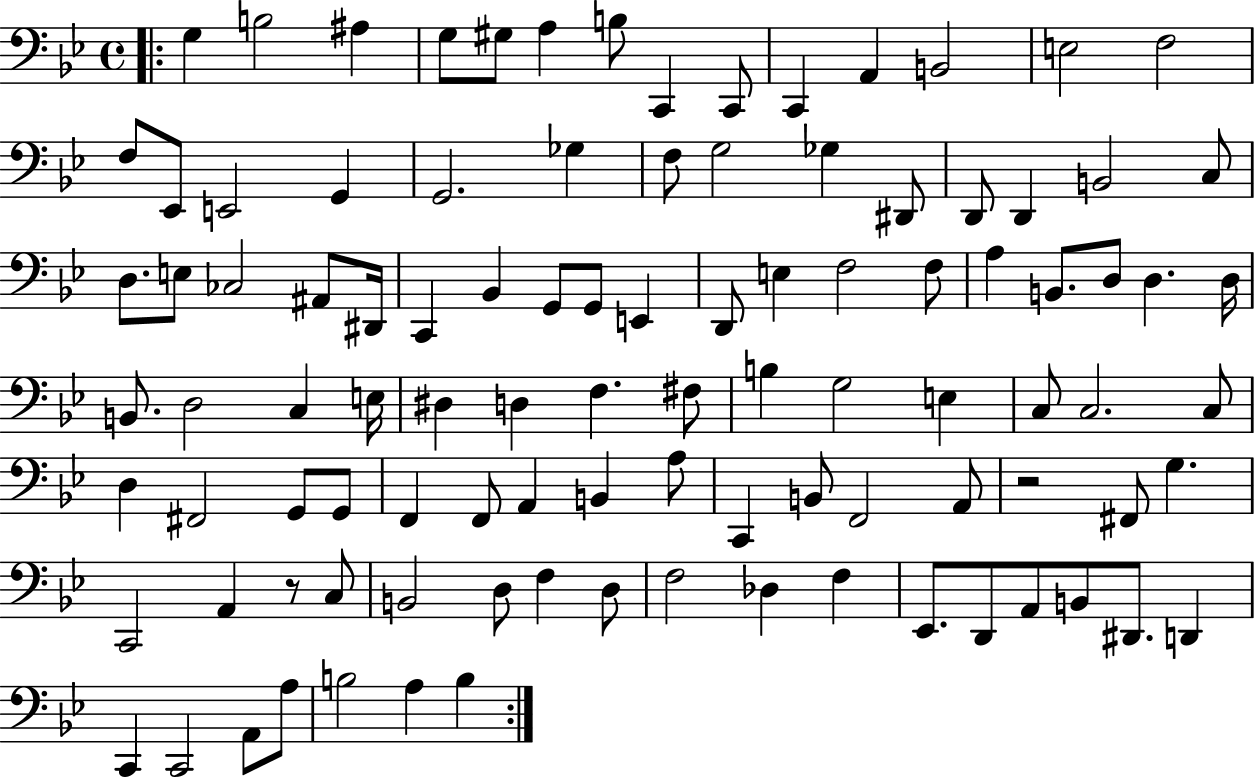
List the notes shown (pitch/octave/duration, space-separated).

G3/q B3/h A#3/q G3/e G#3/e A3/q B3/e C2/q C2/e C2/q A2/q B2/h E3/h F3/h F3/e Eb2/e E2/h G2/q G2/h. Gb3/q F3/e G3/h Gb3/q D#2/e D2/e D2/q B2/h C3/e D3/e. E3/e Cb3/h A#2/e D#2/s C2/q Bb2/q G2/e G2/e E2/q D2/e E3/q F3/h F3/e A3/q B2/e. D3/e D3/q. D3/s B2/e. D3/h C3/q E3/s D#3/q D3/q F3/q. F#3/e B3/q G3/h E3/q C3/e C3/h. C3/e D3/q F#2/h G2/e G2/e F2/q F2/e A2/q B2/q A3/e C2/q B2/e F2/h A2/e R/h F#2/e G3/q. C2/h A2/q R/e C3/e B2/h D3/e F3/q D3/e F3/h Db3/q F3/q Eb2/e. D2/e A2/e B2/e D#2/e. D2/q C2/q C2/h A2/e A3/e B3/h A3/q B3/q